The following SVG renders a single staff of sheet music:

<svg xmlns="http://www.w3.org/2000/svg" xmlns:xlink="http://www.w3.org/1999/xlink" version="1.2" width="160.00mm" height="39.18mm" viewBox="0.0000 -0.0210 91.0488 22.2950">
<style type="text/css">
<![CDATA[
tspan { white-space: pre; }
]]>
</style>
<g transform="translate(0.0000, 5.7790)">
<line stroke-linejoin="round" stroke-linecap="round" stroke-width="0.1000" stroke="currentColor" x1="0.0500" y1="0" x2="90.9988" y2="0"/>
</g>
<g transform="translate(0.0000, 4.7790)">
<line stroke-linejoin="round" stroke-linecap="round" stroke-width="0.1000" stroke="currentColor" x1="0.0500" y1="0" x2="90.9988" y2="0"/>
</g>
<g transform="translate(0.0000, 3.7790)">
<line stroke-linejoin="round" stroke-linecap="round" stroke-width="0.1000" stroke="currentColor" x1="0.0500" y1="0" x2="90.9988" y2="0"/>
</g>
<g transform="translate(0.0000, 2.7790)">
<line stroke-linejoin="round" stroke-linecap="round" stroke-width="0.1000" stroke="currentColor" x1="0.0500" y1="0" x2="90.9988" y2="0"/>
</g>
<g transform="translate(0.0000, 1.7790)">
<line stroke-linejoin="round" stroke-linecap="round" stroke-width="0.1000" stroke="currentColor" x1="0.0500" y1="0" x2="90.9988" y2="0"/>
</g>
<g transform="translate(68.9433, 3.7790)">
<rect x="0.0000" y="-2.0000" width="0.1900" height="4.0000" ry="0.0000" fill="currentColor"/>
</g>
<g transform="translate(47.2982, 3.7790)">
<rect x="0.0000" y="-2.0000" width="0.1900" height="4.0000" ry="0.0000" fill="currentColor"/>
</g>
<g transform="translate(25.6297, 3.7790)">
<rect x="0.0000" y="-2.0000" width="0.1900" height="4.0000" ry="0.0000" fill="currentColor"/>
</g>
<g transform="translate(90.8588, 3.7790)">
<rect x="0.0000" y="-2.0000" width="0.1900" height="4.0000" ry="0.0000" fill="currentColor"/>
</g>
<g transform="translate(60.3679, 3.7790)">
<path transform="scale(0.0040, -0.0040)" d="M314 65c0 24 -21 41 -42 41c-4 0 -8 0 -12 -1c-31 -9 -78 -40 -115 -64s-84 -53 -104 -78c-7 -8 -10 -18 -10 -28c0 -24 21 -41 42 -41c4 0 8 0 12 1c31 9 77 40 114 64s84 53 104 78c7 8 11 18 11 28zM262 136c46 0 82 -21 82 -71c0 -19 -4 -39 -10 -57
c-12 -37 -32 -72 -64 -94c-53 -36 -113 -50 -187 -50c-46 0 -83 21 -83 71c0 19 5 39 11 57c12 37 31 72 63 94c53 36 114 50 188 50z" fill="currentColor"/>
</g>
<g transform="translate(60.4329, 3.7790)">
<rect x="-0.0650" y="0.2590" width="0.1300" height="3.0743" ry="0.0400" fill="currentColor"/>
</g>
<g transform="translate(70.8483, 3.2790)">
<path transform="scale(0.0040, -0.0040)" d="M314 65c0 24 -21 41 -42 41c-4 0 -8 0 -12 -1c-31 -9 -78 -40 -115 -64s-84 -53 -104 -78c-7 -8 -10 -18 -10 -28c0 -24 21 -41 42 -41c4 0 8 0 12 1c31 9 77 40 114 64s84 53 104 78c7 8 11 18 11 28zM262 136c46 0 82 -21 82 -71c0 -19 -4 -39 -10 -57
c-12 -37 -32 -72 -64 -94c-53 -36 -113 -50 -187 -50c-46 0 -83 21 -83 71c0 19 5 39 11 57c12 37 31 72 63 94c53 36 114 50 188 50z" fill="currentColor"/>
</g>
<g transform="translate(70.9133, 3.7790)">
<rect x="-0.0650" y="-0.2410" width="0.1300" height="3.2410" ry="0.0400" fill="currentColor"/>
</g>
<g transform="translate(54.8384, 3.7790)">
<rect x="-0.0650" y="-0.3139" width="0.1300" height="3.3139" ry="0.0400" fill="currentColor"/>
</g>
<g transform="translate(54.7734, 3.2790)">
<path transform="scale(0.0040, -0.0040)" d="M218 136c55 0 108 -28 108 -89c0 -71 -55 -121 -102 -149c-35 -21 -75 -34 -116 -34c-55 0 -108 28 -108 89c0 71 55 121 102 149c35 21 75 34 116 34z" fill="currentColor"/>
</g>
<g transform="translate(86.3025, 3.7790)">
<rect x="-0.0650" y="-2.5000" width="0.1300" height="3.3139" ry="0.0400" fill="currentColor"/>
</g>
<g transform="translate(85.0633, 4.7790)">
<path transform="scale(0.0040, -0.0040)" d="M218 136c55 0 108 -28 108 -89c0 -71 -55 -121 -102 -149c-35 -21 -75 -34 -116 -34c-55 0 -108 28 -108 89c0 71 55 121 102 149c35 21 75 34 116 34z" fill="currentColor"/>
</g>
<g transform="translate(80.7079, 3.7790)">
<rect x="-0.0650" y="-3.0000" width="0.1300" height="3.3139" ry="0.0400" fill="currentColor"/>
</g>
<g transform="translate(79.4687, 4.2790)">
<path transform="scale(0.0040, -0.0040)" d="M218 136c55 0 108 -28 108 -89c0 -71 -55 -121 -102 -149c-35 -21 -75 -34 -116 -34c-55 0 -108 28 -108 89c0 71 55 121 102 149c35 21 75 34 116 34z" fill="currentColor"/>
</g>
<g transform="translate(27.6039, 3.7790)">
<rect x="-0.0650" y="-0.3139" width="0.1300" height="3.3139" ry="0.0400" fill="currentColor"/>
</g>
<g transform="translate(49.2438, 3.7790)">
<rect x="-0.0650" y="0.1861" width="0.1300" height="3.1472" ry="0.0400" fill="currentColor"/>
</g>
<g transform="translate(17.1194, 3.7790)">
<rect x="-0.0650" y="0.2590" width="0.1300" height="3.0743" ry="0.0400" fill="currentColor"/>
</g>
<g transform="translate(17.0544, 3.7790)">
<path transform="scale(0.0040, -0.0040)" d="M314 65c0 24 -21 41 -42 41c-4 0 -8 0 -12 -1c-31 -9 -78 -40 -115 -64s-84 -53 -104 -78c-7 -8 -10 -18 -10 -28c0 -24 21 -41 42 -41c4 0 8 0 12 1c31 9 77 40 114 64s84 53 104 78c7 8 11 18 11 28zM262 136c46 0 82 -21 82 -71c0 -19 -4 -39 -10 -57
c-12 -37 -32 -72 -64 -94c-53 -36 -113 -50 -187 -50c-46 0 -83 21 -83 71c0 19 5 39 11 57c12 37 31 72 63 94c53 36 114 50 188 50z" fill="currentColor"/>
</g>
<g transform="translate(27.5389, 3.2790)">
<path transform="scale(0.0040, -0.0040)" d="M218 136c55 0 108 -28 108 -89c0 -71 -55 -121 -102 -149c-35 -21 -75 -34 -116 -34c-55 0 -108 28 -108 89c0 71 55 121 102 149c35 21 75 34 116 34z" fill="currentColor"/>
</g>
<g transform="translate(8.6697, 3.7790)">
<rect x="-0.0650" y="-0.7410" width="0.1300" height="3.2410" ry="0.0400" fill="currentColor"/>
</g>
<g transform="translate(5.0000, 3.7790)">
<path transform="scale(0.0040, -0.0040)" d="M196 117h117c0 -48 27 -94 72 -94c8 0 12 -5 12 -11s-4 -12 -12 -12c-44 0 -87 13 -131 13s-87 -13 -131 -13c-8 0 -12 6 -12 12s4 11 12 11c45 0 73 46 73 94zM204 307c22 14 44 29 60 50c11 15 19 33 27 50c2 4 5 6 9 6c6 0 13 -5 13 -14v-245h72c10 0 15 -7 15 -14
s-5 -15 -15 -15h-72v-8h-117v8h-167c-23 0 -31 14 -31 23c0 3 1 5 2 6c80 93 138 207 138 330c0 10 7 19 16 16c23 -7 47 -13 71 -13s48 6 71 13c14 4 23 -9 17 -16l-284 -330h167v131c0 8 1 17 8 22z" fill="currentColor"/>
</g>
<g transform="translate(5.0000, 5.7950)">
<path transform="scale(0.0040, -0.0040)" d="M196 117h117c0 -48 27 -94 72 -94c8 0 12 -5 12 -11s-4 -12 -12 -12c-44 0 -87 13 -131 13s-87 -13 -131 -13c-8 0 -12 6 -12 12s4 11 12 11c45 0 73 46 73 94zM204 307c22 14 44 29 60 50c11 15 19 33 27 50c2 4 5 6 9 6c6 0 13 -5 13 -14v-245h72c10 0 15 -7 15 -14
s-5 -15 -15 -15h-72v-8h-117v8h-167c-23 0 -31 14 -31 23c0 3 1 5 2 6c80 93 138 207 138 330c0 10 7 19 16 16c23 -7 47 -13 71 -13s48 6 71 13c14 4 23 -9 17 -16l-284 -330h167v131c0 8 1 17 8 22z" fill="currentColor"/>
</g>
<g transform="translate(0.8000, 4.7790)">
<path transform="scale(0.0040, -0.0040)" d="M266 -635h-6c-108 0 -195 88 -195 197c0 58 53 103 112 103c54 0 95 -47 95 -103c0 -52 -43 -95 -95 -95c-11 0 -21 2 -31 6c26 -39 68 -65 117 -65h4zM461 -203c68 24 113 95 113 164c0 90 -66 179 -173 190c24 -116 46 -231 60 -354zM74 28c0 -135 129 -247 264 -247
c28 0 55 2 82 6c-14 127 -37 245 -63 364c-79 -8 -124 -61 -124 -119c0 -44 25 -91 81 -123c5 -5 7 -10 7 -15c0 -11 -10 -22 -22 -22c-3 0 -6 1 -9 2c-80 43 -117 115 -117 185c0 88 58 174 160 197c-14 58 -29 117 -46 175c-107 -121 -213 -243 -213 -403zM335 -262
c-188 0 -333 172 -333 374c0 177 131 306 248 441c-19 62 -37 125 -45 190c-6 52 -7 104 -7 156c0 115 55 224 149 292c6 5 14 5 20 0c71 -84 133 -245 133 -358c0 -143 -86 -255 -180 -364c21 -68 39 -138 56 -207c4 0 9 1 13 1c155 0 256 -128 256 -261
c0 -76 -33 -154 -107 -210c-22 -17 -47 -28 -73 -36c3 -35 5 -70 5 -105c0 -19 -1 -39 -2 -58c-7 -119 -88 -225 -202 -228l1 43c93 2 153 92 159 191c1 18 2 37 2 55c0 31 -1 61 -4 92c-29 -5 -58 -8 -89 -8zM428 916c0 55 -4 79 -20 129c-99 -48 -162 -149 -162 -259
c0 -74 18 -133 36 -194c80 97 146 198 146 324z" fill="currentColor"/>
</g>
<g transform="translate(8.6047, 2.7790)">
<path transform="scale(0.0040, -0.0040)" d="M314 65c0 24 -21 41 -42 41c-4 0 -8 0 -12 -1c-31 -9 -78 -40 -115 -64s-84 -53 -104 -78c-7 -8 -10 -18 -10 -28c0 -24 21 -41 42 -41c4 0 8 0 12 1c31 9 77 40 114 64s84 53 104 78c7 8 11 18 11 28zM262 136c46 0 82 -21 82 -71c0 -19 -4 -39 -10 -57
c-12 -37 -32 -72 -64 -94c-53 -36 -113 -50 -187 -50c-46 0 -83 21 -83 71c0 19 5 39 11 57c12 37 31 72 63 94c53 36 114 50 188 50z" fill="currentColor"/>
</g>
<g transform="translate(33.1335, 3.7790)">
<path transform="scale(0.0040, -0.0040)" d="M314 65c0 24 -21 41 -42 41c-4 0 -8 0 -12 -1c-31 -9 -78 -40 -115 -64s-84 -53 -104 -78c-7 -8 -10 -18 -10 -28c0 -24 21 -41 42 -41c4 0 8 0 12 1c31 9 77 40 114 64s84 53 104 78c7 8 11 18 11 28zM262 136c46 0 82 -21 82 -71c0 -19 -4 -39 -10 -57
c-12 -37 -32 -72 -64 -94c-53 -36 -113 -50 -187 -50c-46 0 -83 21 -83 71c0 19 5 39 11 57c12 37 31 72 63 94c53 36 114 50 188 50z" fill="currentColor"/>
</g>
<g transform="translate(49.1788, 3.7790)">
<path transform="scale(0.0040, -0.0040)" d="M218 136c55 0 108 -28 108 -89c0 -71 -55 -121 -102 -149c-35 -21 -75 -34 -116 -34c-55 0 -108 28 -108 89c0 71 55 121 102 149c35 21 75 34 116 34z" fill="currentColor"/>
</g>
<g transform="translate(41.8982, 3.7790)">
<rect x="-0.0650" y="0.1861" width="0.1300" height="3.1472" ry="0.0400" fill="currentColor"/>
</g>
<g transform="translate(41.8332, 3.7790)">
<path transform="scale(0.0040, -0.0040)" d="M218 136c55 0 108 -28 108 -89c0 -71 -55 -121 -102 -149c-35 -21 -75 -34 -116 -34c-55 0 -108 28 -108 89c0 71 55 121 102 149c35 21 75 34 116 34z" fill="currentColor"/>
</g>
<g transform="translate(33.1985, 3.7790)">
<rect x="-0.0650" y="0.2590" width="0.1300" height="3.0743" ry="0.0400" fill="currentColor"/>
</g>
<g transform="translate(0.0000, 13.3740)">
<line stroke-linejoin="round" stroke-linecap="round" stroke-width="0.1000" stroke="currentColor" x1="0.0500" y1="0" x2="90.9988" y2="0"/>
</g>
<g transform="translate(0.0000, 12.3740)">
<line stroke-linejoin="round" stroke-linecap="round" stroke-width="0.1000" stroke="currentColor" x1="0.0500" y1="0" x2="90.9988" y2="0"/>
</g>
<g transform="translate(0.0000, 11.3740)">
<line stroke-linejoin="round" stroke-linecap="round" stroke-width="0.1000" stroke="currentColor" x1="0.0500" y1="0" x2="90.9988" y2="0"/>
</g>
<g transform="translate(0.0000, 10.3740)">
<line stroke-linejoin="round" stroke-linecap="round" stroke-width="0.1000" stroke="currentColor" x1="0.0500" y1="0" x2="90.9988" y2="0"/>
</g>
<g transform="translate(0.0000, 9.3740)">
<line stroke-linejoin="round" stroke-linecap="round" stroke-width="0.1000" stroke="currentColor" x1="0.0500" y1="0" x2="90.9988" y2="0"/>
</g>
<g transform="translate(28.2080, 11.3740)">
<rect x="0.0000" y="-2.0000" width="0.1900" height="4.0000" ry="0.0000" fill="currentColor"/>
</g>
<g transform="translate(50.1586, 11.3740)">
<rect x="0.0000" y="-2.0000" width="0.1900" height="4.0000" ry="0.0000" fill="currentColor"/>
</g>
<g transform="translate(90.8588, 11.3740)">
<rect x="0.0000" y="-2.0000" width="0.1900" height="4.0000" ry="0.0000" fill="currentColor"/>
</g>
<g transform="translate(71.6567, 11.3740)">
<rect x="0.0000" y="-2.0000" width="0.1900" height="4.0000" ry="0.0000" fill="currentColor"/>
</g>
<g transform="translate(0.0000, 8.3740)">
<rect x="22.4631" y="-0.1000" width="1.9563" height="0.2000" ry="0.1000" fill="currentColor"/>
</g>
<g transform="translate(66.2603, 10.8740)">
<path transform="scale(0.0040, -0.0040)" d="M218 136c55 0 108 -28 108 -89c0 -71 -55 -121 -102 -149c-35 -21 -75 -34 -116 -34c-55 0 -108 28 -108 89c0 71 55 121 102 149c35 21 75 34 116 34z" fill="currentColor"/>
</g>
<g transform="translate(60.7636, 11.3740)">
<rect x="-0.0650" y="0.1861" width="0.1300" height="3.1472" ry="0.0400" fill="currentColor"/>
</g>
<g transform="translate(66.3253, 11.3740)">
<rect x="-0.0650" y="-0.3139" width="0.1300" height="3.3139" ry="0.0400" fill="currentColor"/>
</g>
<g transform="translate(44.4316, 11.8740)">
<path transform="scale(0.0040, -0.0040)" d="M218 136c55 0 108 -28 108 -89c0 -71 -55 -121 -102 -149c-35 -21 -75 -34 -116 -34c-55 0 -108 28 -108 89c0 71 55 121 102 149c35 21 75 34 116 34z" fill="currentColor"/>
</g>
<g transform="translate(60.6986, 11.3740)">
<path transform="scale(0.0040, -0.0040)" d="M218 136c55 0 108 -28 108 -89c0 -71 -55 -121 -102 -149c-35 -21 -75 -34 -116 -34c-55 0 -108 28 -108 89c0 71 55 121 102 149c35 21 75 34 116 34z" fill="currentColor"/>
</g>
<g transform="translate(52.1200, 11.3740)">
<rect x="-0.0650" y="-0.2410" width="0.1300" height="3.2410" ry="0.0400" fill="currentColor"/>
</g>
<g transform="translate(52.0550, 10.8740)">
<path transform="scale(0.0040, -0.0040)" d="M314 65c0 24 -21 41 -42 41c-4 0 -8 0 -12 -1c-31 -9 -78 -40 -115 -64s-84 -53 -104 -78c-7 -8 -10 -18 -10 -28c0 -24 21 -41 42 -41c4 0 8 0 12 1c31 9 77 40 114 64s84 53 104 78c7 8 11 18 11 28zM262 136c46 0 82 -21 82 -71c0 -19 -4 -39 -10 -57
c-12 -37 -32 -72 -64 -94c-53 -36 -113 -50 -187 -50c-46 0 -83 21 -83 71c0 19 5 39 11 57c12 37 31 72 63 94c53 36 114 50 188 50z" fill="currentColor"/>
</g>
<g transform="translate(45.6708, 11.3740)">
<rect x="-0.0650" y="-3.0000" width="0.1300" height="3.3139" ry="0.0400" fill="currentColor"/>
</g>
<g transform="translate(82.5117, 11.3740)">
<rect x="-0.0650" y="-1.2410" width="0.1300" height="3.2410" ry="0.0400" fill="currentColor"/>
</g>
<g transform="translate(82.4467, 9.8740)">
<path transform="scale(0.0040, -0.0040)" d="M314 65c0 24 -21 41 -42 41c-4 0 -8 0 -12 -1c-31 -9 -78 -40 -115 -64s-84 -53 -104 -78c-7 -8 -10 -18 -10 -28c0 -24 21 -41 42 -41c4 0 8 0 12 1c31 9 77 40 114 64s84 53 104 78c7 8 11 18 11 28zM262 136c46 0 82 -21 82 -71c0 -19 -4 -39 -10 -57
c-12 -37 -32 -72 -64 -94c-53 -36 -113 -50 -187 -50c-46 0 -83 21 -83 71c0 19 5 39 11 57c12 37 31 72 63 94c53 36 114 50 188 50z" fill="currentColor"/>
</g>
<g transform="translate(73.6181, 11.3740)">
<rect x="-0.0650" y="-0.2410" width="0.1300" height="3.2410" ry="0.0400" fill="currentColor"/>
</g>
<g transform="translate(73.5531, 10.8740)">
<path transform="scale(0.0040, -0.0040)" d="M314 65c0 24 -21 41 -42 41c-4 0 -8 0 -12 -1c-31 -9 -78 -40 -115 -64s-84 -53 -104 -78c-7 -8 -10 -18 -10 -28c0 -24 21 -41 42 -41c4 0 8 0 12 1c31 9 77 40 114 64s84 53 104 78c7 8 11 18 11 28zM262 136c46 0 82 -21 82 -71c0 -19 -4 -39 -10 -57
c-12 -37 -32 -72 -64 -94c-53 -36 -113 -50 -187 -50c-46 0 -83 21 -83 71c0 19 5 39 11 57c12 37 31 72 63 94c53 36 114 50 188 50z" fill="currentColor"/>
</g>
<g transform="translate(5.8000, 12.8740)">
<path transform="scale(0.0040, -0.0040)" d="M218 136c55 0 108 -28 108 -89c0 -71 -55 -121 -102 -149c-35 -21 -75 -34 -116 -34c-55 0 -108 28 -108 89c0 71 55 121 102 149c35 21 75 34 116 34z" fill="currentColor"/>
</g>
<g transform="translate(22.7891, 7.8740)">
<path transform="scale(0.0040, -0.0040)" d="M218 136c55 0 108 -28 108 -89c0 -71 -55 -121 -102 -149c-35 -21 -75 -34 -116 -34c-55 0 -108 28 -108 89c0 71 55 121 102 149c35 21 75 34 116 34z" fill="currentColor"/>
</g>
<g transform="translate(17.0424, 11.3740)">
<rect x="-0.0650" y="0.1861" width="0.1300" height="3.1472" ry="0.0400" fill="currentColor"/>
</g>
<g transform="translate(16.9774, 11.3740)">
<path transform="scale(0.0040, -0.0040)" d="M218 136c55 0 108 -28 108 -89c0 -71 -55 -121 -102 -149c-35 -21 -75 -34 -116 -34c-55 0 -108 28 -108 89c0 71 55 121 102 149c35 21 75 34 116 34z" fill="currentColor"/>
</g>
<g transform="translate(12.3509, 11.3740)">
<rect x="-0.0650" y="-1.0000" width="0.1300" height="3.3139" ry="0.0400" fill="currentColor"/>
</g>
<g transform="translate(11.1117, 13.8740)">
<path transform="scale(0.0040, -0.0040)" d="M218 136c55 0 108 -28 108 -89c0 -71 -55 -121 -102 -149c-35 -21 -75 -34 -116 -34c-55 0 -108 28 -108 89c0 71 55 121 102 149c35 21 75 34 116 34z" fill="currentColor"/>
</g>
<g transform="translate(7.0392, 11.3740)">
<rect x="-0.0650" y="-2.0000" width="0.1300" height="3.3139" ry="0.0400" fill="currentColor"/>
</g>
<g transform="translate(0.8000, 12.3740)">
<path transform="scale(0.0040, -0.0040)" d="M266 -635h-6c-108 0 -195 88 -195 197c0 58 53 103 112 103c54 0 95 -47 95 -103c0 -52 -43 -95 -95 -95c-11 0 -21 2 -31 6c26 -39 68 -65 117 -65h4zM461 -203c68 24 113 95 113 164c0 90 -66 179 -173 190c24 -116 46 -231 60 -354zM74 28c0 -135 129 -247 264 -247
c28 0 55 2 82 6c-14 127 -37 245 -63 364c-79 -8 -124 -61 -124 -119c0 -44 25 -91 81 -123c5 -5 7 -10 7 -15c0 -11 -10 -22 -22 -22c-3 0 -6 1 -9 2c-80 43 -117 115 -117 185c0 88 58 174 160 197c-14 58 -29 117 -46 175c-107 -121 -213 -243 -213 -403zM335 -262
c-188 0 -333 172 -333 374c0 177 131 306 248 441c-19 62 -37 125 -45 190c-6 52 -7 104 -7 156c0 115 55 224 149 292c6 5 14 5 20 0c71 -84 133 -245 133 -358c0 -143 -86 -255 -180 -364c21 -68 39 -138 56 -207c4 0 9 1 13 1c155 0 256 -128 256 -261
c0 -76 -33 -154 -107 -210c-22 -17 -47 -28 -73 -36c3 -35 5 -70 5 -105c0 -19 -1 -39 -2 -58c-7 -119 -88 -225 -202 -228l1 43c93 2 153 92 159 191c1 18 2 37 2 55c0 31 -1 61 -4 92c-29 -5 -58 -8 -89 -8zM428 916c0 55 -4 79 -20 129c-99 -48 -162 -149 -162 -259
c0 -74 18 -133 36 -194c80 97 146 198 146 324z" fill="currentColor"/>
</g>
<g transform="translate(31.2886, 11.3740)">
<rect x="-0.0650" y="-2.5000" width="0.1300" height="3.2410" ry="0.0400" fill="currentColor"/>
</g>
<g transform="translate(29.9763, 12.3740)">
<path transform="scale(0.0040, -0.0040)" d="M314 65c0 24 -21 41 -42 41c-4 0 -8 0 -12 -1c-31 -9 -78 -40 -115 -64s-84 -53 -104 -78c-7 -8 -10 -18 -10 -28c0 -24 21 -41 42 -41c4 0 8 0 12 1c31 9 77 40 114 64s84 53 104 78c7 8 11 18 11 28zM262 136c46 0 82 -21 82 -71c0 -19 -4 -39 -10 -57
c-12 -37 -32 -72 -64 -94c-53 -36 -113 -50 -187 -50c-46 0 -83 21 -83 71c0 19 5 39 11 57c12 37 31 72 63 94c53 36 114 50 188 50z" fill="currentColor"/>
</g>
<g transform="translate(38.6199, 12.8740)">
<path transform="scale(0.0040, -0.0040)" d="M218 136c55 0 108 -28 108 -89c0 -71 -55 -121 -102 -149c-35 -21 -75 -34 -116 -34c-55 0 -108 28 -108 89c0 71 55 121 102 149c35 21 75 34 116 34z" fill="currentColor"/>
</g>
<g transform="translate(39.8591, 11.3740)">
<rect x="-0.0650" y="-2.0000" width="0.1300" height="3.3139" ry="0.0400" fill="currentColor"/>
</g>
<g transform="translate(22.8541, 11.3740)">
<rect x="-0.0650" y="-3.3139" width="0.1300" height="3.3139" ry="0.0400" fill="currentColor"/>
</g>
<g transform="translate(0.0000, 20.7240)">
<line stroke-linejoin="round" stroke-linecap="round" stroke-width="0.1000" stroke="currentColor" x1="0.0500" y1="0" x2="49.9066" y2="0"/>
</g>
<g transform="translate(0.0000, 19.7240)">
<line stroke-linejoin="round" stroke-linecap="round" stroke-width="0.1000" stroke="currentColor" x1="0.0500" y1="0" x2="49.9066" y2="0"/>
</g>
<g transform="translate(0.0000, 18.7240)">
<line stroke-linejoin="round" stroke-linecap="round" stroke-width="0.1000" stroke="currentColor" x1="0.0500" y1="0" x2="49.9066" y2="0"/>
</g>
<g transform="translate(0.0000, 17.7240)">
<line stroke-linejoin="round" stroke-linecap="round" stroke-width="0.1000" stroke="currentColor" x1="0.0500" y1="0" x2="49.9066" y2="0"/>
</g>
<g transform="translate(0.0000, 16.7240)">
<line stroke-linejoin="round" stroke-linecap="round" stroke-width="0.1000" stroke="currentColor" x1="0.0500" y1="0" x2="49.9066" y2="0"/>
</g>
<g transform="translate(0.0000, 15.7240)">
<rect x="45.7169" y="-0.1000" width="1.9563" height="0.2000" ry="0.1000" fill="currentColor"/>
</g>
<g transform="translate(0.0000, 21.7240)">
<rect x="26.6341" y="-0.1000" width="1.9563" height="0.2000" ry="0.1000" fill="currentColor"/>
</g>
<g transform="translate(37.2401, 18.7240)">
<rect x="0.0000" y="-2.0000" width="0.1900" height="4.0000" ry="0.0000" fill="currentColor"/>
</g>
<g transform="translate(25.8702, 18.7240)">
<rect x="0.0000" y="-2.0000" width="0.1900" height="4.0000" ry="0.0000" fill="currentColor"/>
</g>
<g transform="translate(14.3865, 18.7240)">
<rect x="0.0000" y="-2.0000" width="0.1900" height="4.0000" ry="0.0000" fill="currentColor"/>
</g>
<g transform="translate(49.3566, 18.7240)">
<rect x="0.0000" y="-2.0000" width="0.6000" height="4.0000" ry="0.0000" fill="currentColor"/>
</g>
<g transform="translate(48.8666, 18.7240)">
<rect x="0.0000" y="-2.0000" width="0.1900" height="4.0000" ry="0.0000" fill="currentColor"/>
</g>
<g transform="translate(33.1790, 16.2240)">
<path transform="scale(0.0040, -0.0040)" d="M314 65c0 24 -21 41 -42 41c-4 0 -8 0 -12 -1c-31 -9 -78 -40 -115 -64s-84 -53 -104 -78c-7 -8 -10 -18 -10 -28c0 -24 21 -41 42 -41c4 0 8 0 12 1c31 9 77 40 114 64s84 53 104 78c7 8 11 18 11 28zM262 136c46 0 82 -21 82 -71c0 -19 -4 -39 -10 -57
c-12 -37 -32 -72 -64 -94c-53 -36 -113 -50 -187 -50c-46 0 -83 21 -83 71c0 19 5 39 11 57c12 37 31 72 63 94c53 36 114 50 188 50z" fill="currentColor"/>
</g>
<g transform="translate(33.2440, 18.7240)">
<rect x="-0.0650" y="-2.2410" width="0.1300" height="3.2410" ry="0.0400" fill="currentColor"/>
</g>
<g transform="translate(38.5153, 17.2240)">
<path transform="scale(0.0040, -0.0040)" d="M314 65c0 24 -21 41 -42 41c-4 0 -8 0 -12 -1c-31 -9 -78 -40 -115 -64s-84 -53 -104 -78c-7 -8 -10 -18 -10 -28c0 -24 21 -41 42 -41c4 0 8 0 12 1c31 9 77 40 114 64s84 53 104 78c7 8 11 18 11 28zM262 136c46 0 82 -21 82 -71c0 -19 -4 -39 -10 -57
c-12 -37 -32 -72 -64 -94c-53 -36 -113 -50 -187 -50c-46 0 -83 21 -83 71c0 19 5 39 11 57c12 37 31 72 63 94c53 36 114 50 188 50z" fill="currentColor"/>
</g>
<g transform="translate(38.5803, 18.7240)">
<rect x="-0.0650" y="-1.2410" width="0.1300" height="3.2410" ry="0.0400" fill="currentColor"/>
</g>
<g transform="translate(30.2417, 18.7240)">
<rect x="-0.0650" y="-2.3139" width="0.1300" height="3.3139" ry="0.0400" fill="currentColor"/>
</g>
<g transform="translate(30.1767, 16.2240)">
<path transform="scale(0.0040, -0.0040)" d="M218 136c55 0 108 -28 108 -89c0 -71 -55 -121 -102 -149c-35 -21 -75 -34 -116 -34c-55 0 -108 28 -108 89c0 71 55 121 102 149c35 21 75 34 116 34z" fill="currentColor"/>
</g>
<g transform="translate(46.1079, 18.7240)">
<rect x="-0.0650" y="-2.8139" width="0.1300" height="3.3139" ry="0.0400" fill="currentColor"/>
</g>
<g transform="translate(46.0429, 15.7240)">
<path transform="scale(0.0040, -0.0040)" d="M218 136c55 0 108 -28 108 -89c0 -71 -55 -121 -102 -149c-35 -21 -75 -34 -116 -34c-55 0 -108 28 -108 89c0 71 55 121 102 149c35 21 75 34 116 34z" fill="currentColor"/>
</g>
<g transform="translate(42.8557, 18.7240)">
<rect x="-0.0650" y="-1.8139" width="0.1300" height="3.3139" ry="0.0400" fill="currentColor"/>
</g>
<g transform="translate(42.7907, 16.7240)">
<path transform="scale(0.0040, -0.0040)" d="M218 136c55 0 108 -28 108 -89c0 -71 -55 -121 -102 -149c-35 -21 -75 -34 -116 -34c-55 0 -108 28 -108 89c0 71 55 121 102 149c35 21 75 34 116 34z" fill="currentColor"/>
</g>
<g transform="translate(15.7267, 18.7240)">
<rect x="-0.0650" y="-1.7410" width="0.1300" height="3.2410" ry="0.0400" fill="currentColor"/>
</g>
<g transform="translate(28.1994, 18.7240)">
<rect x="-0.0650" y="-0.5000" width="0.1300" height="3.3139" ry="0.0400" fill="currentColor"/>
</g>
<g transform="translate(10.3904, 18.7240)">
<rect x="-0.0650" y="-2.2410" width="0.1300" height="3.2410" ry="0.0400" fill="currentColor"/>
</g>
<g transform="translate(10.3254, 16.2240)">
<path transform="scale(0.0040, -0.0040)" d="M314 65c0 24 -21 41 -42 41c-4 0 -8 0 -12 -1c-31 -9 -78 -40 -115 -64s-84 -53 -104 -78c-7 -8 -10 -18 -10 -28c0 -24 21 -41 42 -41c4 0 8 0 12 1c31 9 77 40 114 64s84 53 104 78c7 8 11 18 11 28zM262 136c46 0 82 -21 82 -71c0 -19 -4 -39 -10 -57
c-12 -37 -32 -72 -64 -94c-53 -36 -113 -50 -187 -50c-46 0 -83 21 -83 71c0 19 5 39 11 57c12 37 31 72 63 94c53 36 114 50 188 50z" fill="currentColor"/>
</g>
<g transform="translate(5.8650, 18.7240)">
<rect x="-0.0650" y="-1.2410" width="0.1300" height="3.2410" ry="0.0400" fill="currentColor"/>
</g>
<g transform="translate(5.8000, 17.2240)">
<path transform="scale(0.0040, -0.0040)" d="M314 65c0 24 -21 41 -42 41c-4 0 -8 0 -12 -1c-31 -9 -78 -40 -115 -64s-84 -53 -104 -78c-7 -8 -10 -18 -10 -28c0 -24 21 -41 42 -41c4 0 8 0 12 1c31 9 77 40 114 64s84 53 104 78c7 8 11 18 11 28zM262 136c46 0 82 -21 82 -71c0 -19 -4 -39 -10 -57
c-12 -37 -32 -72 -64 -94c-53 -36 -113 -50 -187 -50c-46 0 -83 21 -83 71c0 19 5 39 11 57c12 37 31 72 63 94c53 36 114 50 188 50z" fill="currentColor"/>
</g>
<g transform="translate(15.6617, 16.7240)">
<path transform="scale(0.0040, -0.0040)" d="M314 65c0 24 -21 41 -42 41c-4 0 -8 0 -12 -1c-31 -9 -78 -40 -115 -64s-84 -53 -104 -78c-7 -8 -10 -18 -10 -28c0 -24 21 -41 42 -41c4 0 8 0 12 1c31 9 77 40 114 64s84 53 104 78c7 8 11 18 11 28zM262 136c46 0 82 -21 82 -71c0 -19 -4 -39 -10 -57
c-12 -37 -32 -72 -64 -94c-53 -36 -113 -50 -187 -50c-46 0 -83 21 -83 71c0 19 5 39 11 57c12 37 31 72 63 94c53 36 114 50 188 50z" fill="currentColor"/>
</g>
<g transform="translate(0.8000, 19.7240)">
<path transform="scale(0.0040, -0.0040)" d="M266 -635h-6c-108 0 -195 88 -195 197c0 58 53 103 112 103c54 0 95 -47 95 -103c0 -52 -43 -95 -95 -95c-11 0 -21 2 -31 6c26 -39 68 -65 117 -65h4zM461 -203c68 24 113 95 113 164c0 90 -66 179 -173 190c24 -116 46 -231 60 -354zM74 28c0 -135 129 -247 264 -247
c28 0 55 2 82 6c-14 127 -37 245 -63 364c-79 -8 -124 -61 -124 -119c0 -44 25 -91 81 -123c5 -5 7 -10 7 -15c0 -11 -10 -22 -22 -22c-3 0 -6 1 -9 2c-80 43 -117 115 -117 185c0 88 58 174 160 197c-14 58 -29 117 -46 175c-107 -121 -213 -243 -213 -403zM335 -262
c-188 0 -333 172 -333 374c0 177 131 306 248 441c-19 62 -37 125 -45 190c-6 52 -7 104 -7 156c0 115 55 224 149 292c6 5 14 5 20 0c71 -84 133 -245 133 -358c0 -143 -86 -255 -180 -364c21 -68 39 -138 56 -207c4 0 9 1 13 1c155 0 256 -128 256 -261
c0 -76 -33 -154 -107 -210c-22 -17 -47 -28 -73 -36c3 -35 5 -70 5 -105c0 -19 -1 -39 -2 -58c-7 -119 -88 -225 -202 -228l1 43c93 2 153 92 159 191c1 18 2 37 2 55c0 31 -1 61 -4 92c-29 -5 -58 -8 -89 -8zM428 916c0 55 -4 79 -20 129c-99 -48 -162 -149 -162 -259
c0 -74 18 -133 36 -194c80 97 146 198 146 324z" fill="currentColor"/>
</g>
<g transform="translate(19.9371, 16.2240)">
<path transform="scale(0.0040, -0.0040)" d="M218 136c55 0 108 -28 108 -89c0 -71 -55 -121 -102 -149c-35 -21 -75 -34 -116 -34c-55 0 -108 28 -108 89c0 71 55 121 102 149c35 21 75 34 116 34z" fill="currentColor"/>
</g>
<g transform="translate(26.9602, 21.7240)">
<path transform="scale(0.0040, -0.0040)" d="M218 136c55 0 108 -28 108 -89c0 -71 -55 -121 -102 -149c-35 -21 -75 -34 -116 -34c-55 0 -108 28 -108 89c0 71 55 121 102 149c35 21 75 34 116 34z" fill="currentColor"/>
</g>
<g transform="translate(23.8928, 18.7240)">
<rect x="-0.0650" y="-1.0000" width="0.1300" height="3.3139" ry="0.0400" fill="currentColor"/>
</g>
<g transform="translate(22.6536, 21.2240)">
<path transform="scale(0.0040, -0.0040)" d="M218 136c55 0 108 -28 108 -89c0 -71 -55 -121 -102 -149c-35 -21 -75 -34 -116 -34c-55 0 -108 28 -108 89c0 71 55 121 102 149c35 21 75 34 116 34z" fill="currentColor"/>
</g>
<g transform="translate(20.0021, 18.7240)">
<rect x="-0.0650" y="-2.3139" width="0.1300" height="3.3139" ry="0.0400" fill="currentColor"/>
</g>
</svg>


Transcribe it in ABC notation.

X:1
T:
M:4/4
L:1/8
K:C
d4 B4 | c2 B4 B2 | B2 c2 B4 | c4 A2 G2 |
F2 D2 B2 b2 | G4 F2 A2 | c4 B2 c2 | c4 e4 |
e4 g4 | f4 g2 D2 | C2 g2 g4 | e4 f2 a2 |]